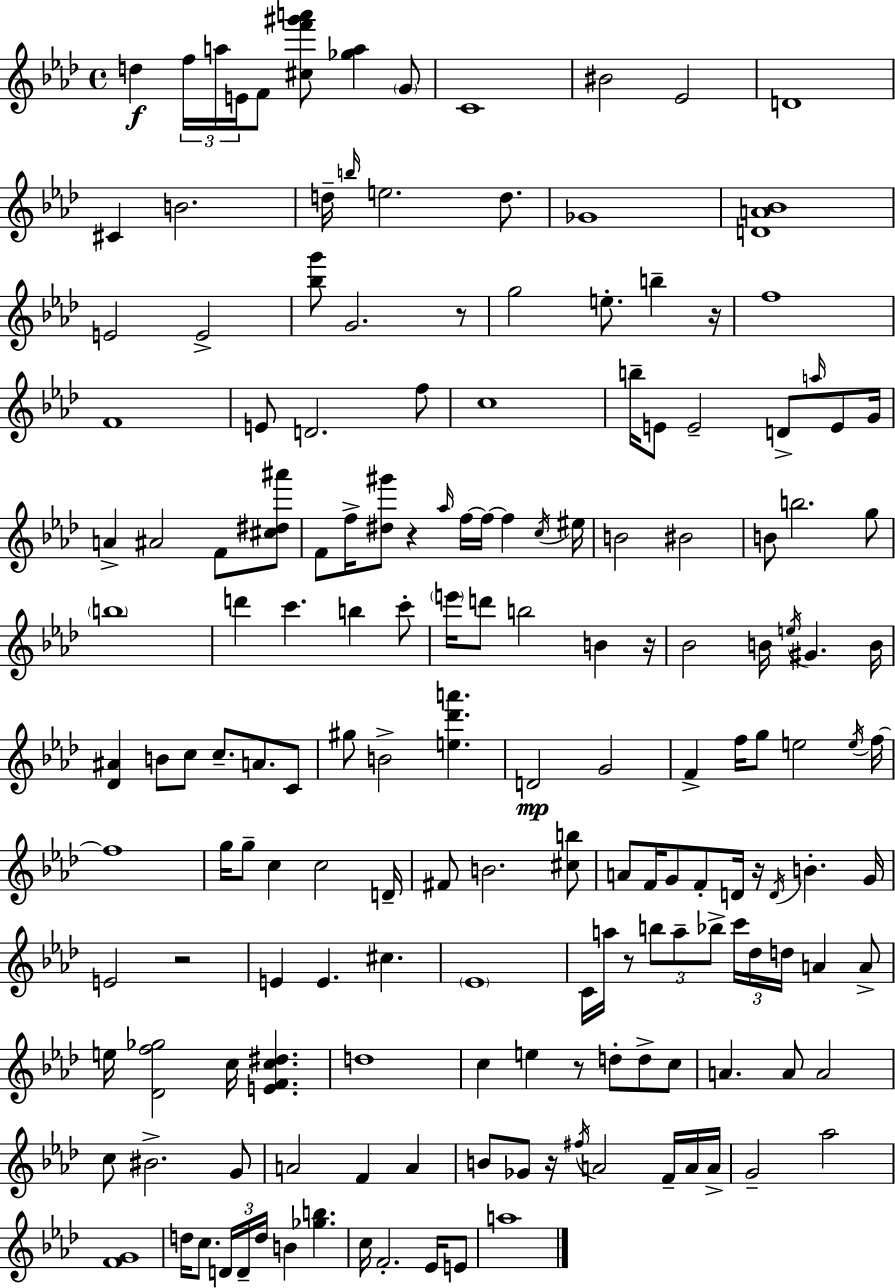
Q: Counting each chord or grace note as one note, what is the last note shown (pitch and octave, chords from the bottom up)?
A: A5